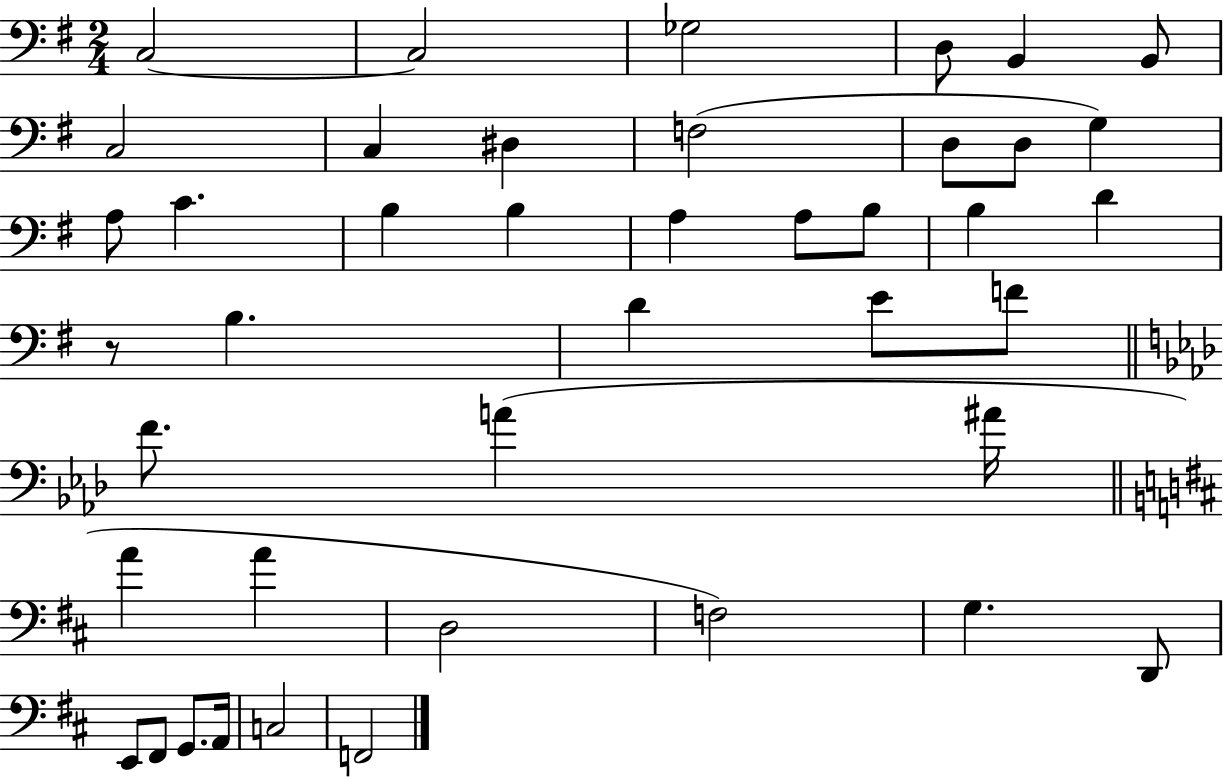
X:1
T:
M:2/4
L:1/8
K:G clef=bass
C,4- | C,4 | _G,4 | D, B,,2 B,, |
C,4 | C,2 ^D,2 | (=F,4 | D, D, G,2) |
A, C3 | B,2 B,2 | A,2 A, B, | B,2 D2 |
z B,3 | D2 E =F ||
K:Ab clef=bass
F3/2 (=A2 ^A/2 ||
K:D clef=bass
A2 A2 | D,4 | =F,4) | G,3 D,, |
E,, F,, G,,3/2 A,,/2 | =C,4 | =F,,4 |]